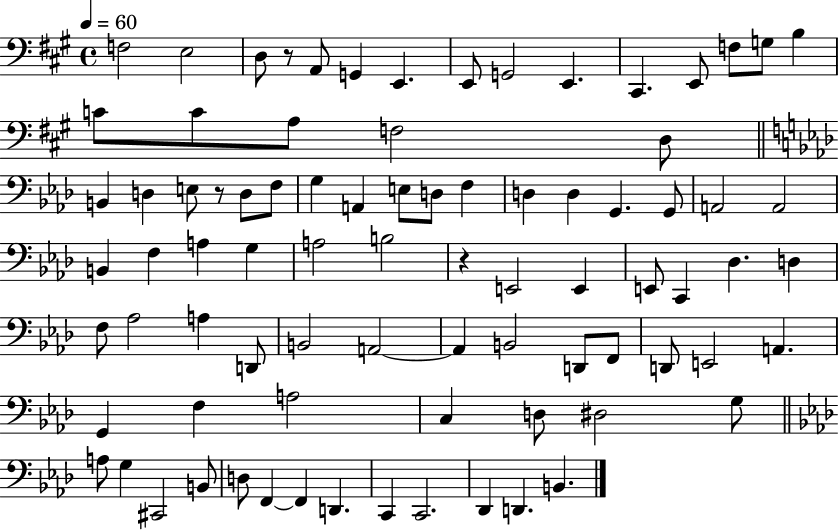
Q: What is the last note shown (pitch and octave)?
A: B2